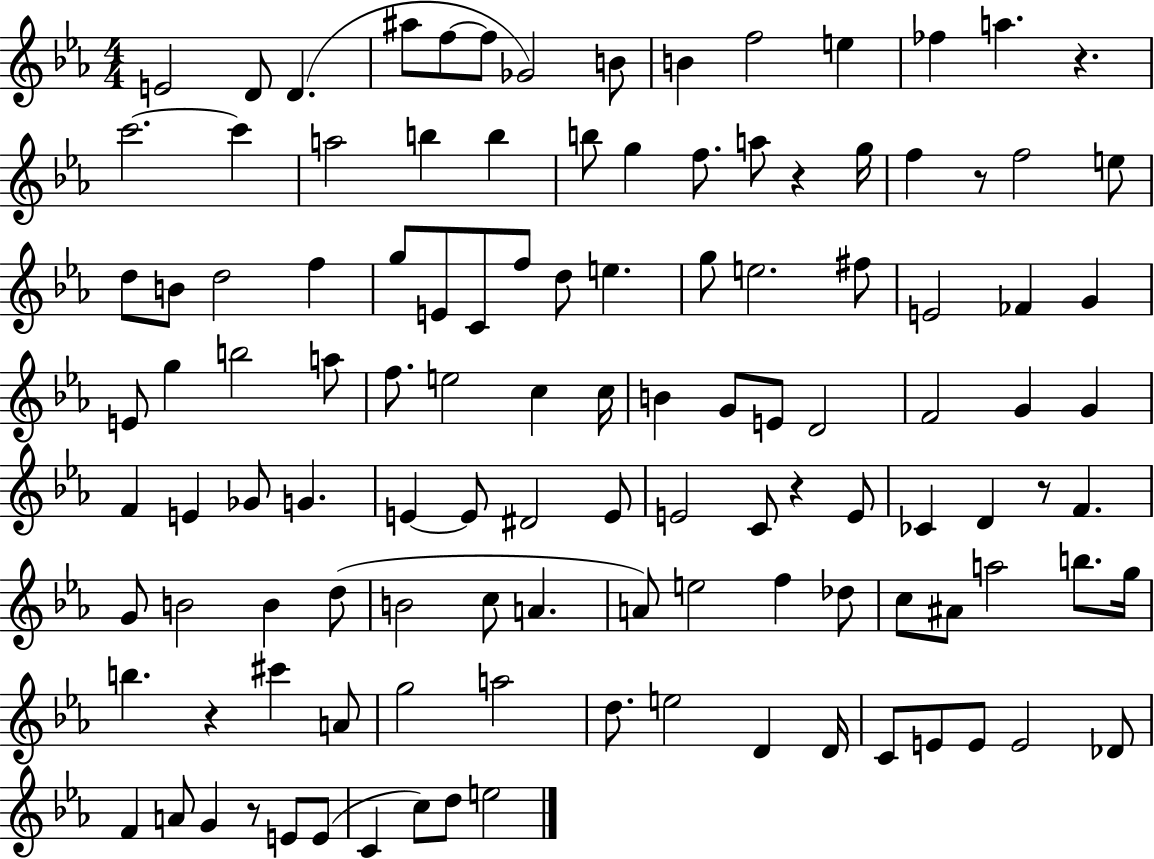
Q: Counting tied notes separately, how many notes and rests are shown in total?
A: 117